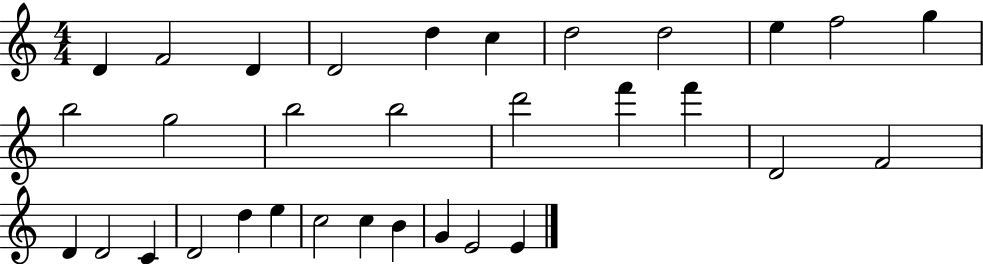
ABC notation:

X:1
T:
M:4/4
L:1/8
K:C
D2 F4 D2 | D4 d2 c2 | d4 d4 | e2 f4 g2 |
b4 g4 | b4 b4 | d'4 f'2 f'2 | D4 F4 |
D2 D4 C2 | D4 d2 e2 | c4 c2 B2 | G2 E4 E2 |]